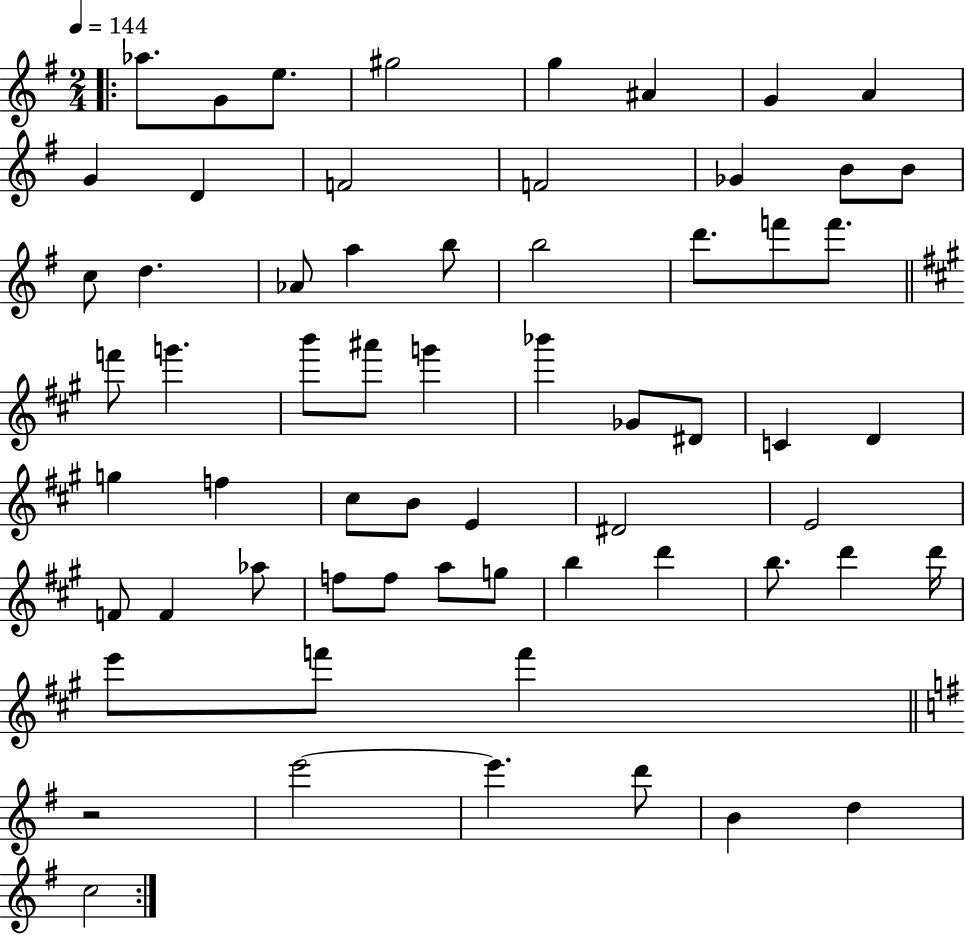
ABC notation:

X:1
T:
M:2/4
L:1/8
Q:1/4=144
K:G
|: _a3/2 G e3/2 | ^g4 | g2 ^A2 | G2 A2 |
G2 D2 | =F4 | =F4 | _G2 B B |
c d3 | _A =a2 b | b4 | d'3/2 =f' =f'3/2 ||
K:A
=f' =g'3 | b' ^a' =g'2 | _b'2 _G ^D | =C2 D2 |
=g2 =f2 | c B E2 | ^D4 | E4 |
=F =F2 _a | =f =f a =g | b2 d'2 | b3/2 d'2 d'/2 |
e' =f' =f'2 ||
K:G
z4 | e'4- | e'3 d' | B2 d2 |
c4 :|